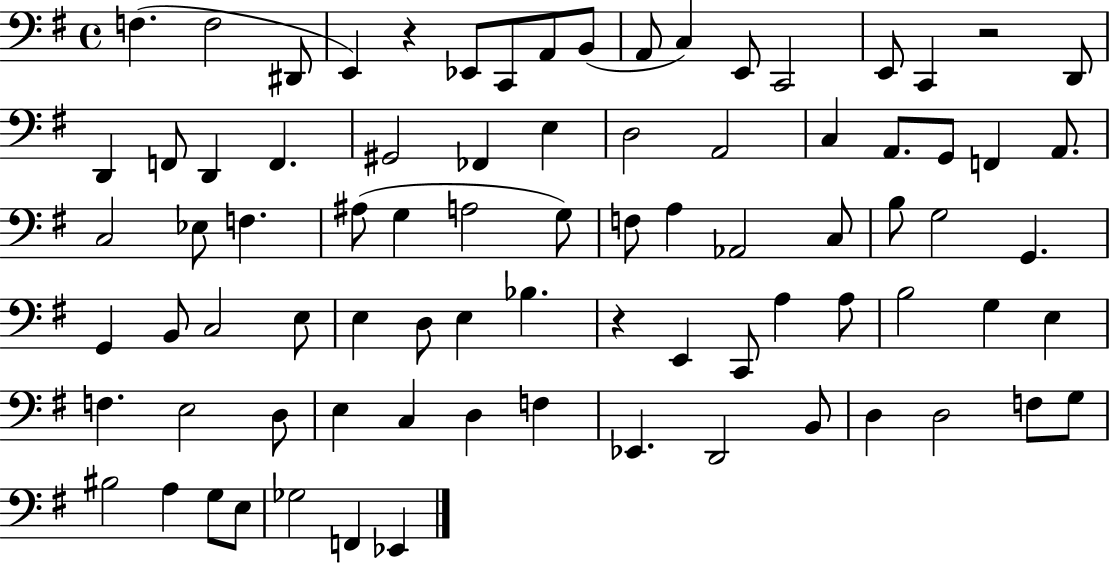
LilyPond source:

{
  \clef bass
  \time 4/4
  \defaultTimeSignature
  \key g \major
  f4.( f2 dis,8 | e,4) r4 ees,8 c,8 a,8 b,8( | a,8 c4) e,8 c,2 | e,8 c,4 r2 d,8 | \break d,4 f,8 d,4 f,4. | gis,2 fes,4 e4 | d2 a,2 | c4 a,8. g,8 f,4 a,8. | \break c2 ees8 f4. | ais8( g4 a2 g8) | f8 a4 aes,2 c8 | b8 g2 g,4. | \break g,4 b,8 c2 e8 | e4 d8 e4 bes4. | r4 e,4 c,8 a4 a8 | b2 g4 e4 | \break f4. e2 d8 | e4 c4 d4 f4 | ees,4. d,2 b,8 | d4 d2 f8 g8 | \break bis2 a4 g8 e8 | ges2 f,4 ees,4 | \bar "|."
}